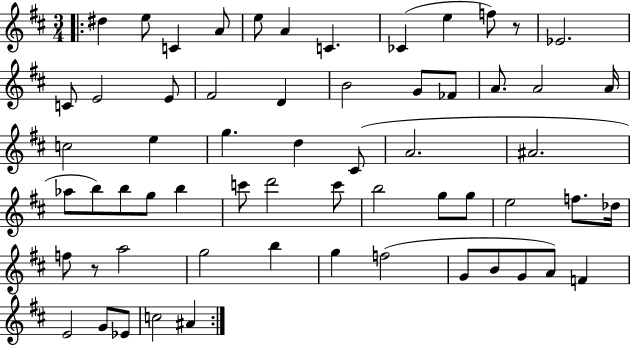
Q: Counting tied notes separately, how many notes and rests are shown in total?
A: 61